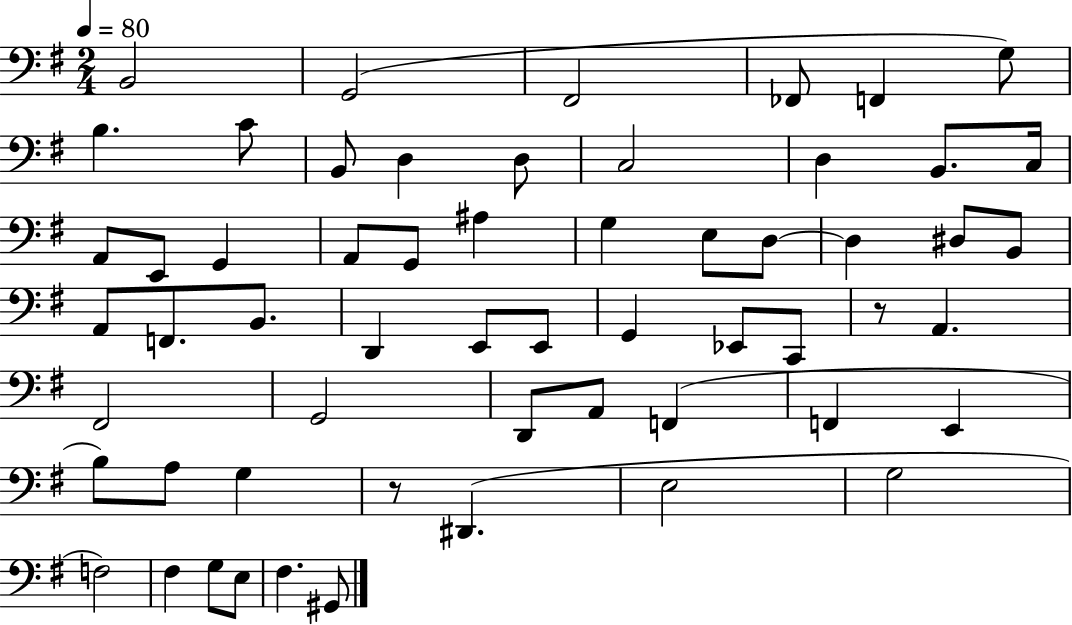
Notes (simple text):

B2/h G2/h F#2/h Fb2/e F2/q G3/e B3/q. C4/e B2/e D3/q D3/e C3/h D3/q B2/e. C3/s A2/e E2/e G2/q A2/e G2/e A#3/q G3/q E3/e D3/e D3/q D#3/e B2/e A2/e F2/e. B2/e. D2/q E2/e E2/e G2/q Eb2/e C2/e R/e A2/q. F#2/h G2/h D2/e A2/e F2/q F2/q E2/q B3/e A3/e G3/q R/e D#2/q. E3/h G3/h F3/h F#3/q G3/e E3/e F#3/q. G#2/e